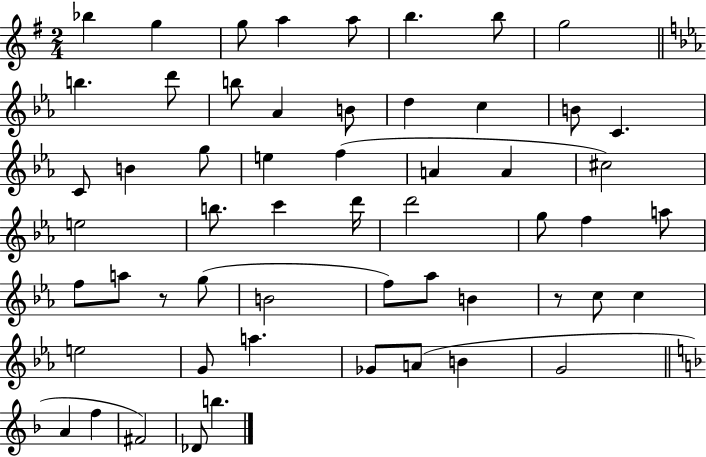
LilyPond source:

{
  \clef treble
  \numericTimeSignature
  \time 2/4
  \key g \major
  bes''4 g''4 | g''8 a''4 a''8 | b''4. b''8 | g''2 | \break \bar "||" \break \key ees \major b''4. d'''8 | b''8 aes'4 b'8 | d''4 c''4 | b'8 c'4. | \break c'8 b'4 g''8 | e''4 f''4( | a'4 a'4 | cis''2) | \break e''2 | b''8. c'''4 d'''16 | d'''2 | g''8 f''4 a''8 | \break f''8 a''8 r8 g''8( | b'2 | f''8) aes''8 b'4 | r8 c''8 c''4 | \break e''2 | g'8 a''4. | ges'8 a'8( b'4 | g'2 | \break \bar "||" \break \key d \minor a'4 f''4 | fis'2) | des'8 b''4. | \bar "|."
}